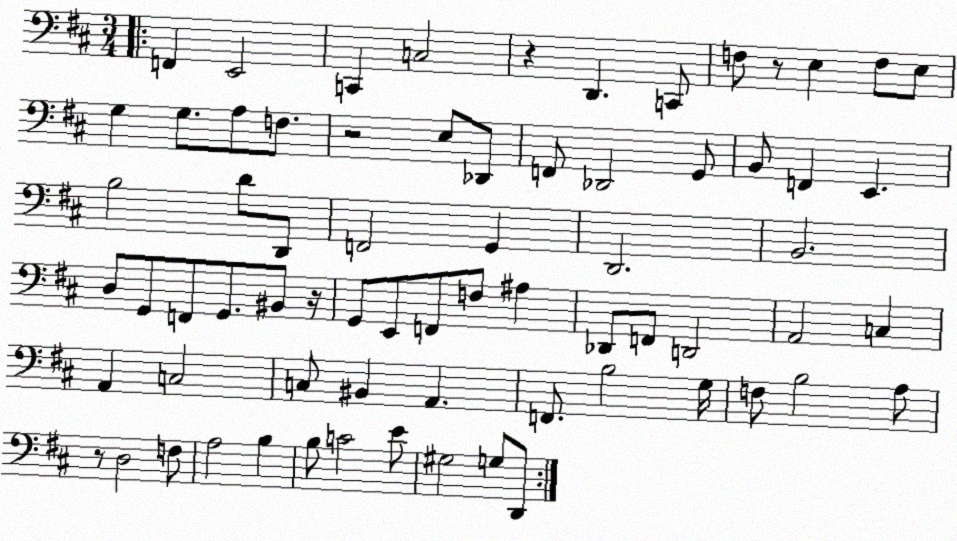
X:1
T:
M:3/4
L:1/8
K:D clef=bass
|: =F,,2 E,,4 | =C,,2 =C,4 | z2 D,,3 =C,, | =F, z E,2 =F, E, |
G,2 G,3/2 A, =F,3/2 | z4 E, _D,, | =F,, _D,,4 G,, | B,, =F,,2 E,,3 |
B,4 D D,, | =F,,4 G,,2 | D,,6 | B,,6 |
D, G,, =F,, G,,3/2 ^B,, z/2 | G,, E,, =F,, =F, ^A,2 | _D,, =F,, =D,,4 | A,,4 =C,2 |
A,,2 =C,4 | =C, ^B,,2 A,,3 | =F,,3/2 B,4 G,/2 | =F, B,4 A, |
z D,4 =F, | A,4 B,2 | B, =C4 E | ^G,4 =G, D,, :|